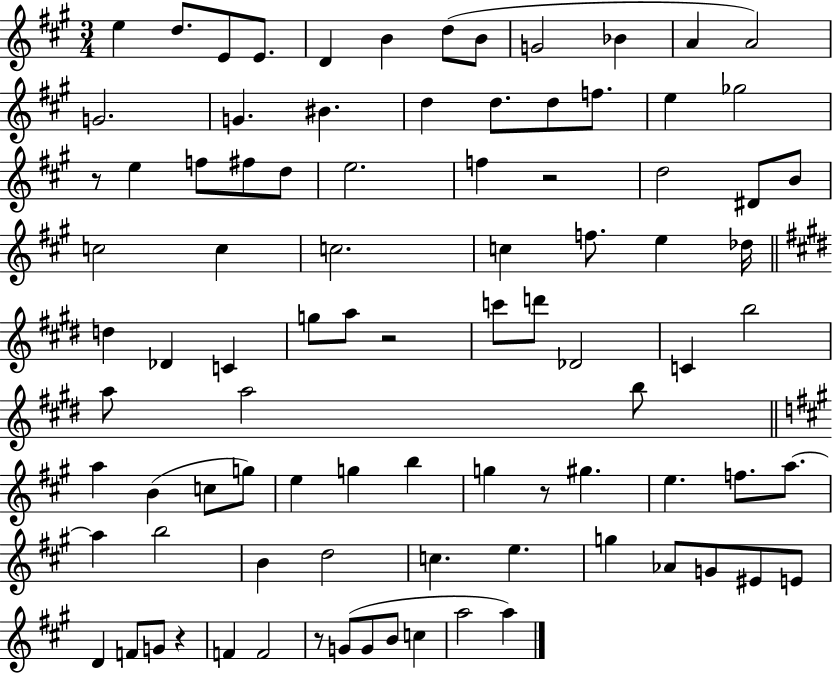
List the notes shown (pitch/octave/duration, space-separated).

E5/q D5/e. E4/e E4/e. D4/q B4/q D5/e B4/e G4/h Bb4/q A4/q A4/h G4/h. G4/q. B#4/q. D5/q D5/e. D5/e F5/e. E5/q Gb5/h R/e E5/q F5/e F#5/e D5/e E5/h. F5/q R/h D5/h D#4/e B4/e C5/h C5/q C5/h. C5/q F5/e. E5/q Db5/s D5/q Db4/q C4/q G5/e A5/e R/h C6/e D6/e Db4/h C4/q B5/h A5/e A5/h B5/e A5/q B4/q C5/e G5/e E5/q G5/q B5/q G5/q R/e G#5/q. E5/q. F5/e. A5/e. A5/q B5/h B4/q D5/h C5/q. E5/q. G5/q Ab4/e G4/e E#4/e E4/e D4/q F4/e G4/e R/q F4/q F4/h R/e G4/e G4/e B4/e C5/q A5/h A5/q